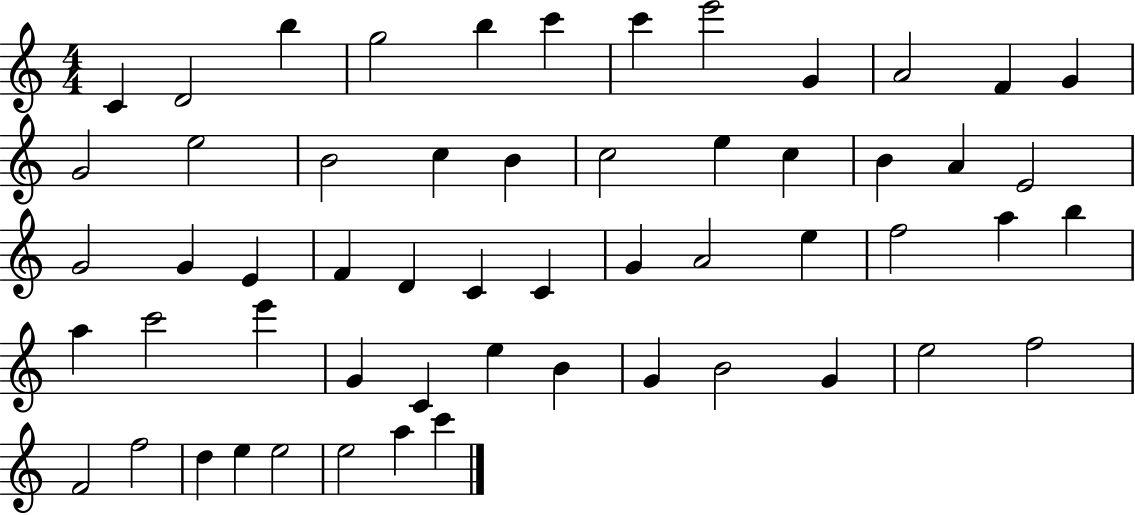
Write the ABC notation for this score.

X:1
T:
M:4/4
L:1/8
K:C
C2 D4 b2 | g4 b2 c'2 | c'2 e'4 G2 | A4 F2 G2 |
G4 e4 | B4 c2 B2 | c4 e2 c2 | B2 A2 E4 |
G4 G2 E2 | F2 D2 C2 C2 | G2 A4 e2 | f4 a2 b2 |
a2 c'4 e'2 | G2 C2 e2 B2 | G2 B4 G2 | e4 f4 |
F4 f4 | d2 e2 e4 | e4 a2 c'2 |]